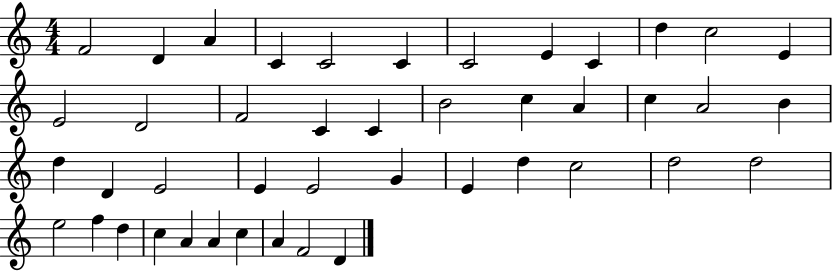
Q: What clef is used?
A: treble